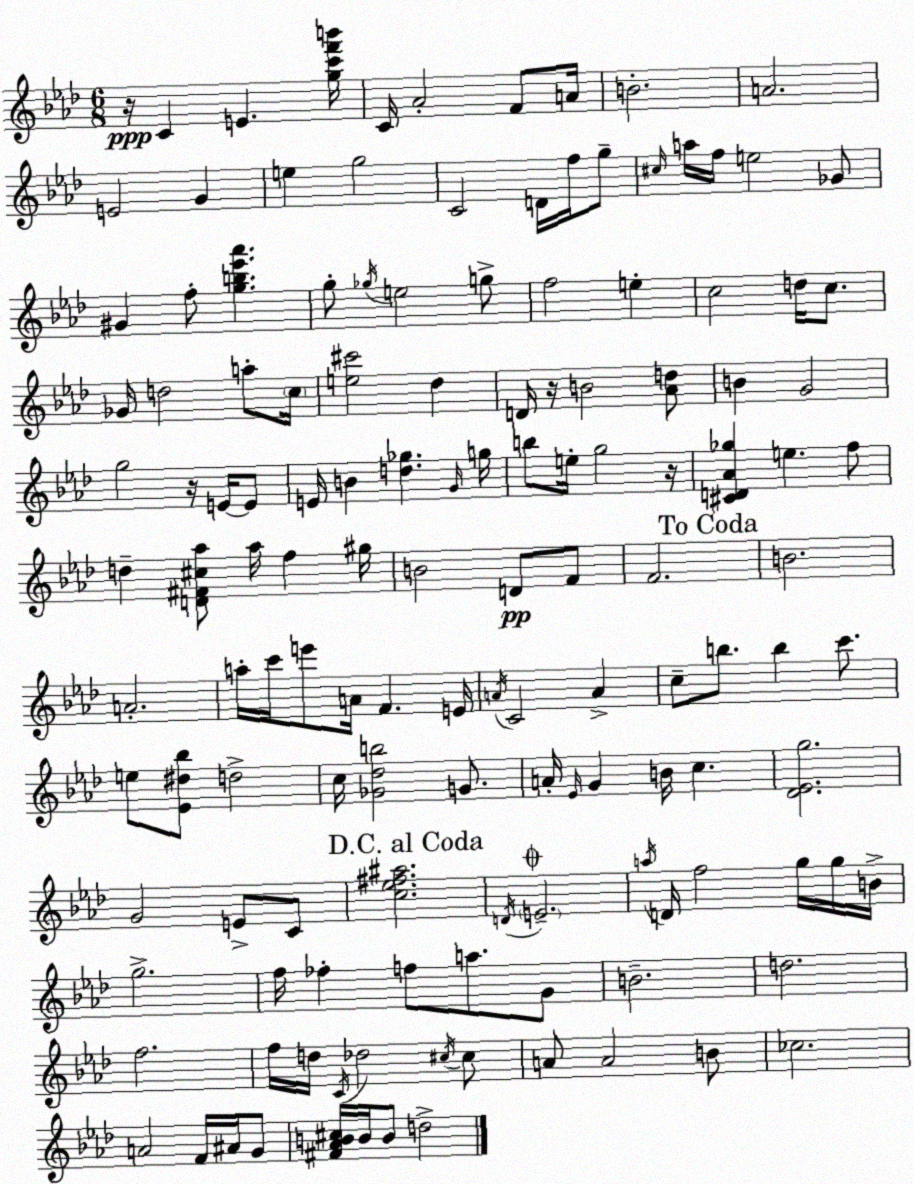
X:1
T:
M:6/8
L:1/8
K:Fm
!ppp!z/2 C2 =E3 [gc'f'=b']/2 | C/2 .A4 F =A/2 | .=B6 | =A6 |
=E4 G2 | =e2 g4 | C4 =D/2 f/2 !tenuto!g | {^c/2} =a/2 f/2 =e4 _G |
^G2 .f [=g=be'a']3 | .g {/_g/2} =e4 !accent!=g | f4 .=e2 | c4 =d/2 c3/2 |
_G/2 =d4 .=a c/2 | [=e^c']4 d2 | =D/2 z/2 =B4 [A=d] | =B2 G4 |
g4 z/2 =E/2- =E | =E/2 =B2 [=d_g]3 {=G/2} =g/2 | =b .=e/2 g4 z/2 | [^C=DA_g]2 =e3 f |
!tenuto!=d2 [=D^F^ca] a/2 =f2 ^g/2 | =B4 !pp!=D F | F6 "^To Coda"| =B6 |
.=A6 | .=a/2 c'/2 =e' =A/2 F3 =E/2 | {/=A/2} C4 !accent!=A2 | !tenuto!c =b3/2 =b2 c'3/2 |
=e [_E^db] !accent!=d4 | c/2 [_Gd=b]4 =G3/2 | .=A/2 {E/2} G2 =B/2 c3 | [DEg]6 |
G4 !accent!=E C | [ce^f^a]6 "^D.C. al Coda"| {/=D/2} !coda!!tenuto!=E6 | {/=a/2} =D/2 f4 g/2 g/2 !accent!=B/2 |
!accent!g6 | f/2 ._f2 =f =a3/2 G | !tenuto!=B6 | =d6 |
f6 | f/2 =d/2 {/C/2} _d4 {/^c/2} ^c | =A =A4 =B | _c6 |
=A4 F/2 ^A/2 G | [^FA=B^c]/2 =B/2 =B !accent!=d4 |]